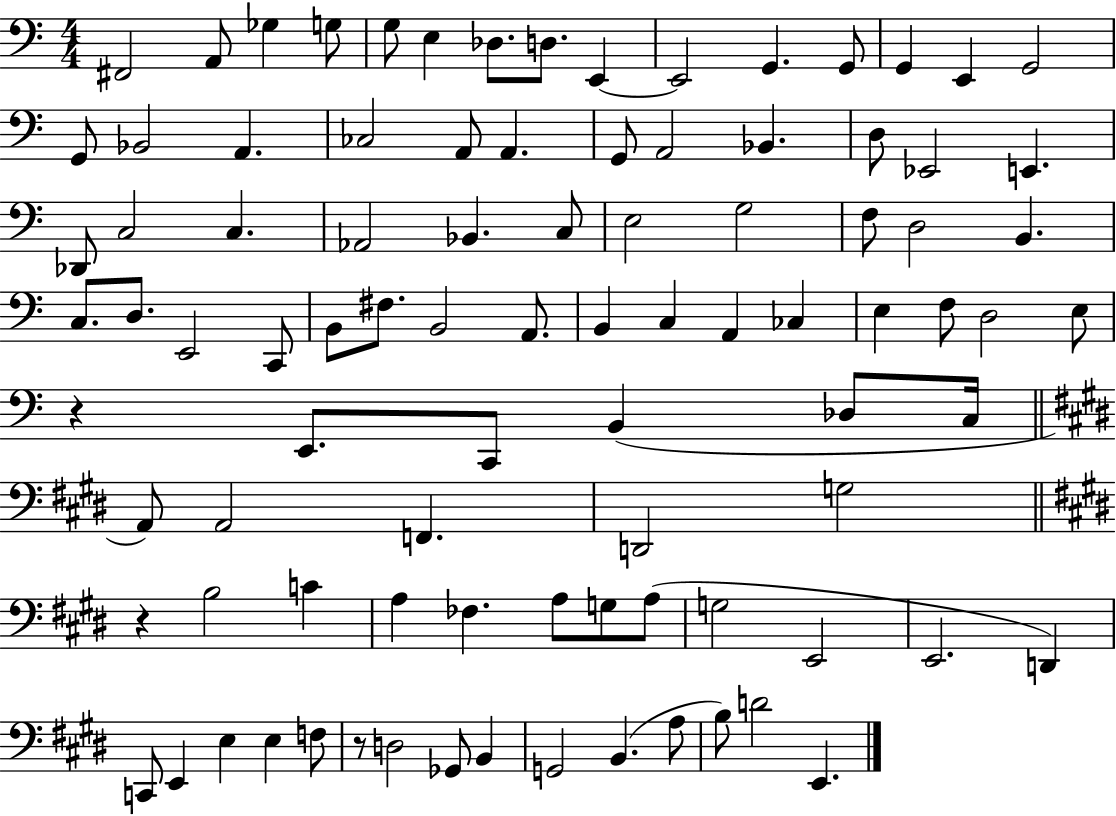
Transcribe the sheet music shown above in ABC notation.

X:1
T:
M:4/4
L:1/8
K:C clef=bass
^F,,4 A,, _G,2 =G, | G, E,2 _D,3/2 =D,3/2 E,,2- | E,,4 G,,3 G,, | G,,2 E,,2 G,,4 |
G,, _B,,4 A,,3 | _C,4 A,, A,,3 | G,, A,,4 _B,,3 | D, _E,,4 =E,,3 |
_D,, C,4 C,3 | _A,,4 _B,,3 C, | E,4 G,4 | F, D,4 B,,3 |
C,3/2 D,3/2 E,,4 C,, | B,, ^F,3/2 B,,4 A,,3/2 | B,,2 C,2 A,,2 _C,2 | E,2 F, D,4 E, |
z2 E,,3/2 C,, (B,,2 _D, C,/2 ||
K:E clef=bass
A,,) A,,4 =F,,3 | =D,,4 =G,4 ||
K:E clef=bass
z2 B,4 =C2 | A,2 _F,3 A, =G, (A, | =G,4 E,,4 | E,,6 =D,,2) |
=C,, E,,2 E,2 E,2 =F, | z =D,4 _G,, B,,2 | =G,,4 (B,,3 A, | B,) =D4 E,,3 |]